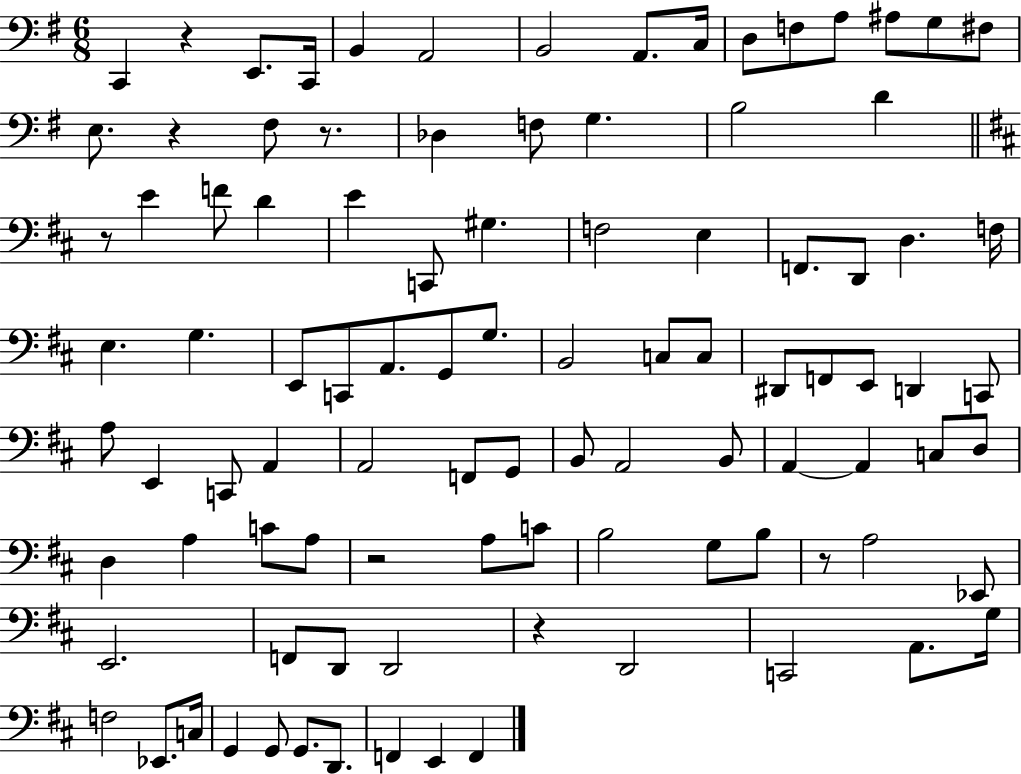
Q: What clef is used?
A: bass